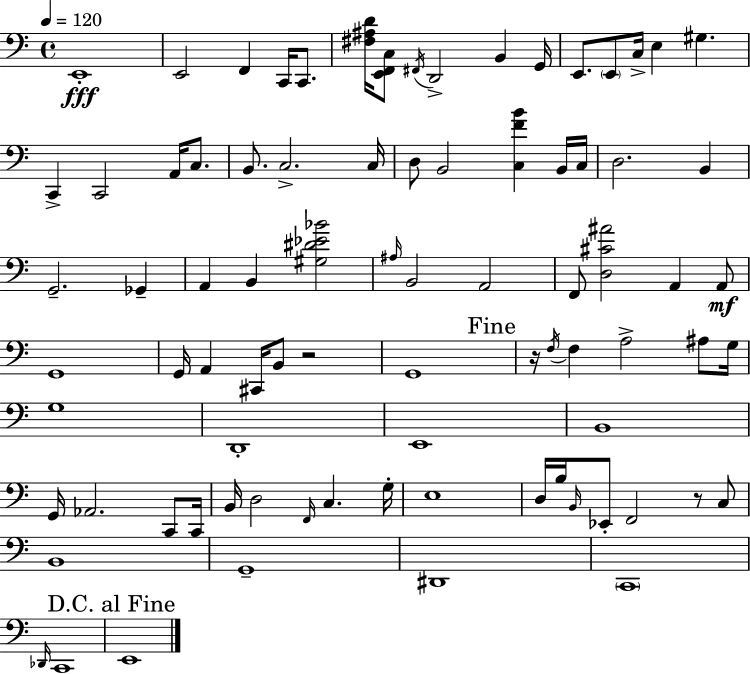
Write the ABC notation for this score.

X:1
T:
M:C
L:1/8
Q:1/4=120
K:C clef=bass
!fff!.E,,8 | E,,4 F,,2 C,,/2 C,,3/2 | [^F,^A,D]/2 [E,,=F,,C,] {/^F,,/2} !accent!D,,4 B,,2 G,,/2 | E,,3/2 E,, !accent!C,/2 E,2 ^G,3 |
!accent!C,,2 C,,4 A,,/2 C,3/2 | B,,3/2 !accent!C,6 C,/2 | D, B,,4 [C,FB]2 B,,/2 C,/2 | D,6 B,,2 |
!tenuto!G,,6 !tenuto!_G,,2 | A,,2 B,,2 [^G,^D_E_B]4 | {^A,/2} B,,4 =A,,4 | F,, [D,^C^A]4 =A,,2 !mf!=A,, |
G,,8 | G,,/2 A,,2 ^C,,/2 B,, z4 | G,,8 "^Fine"| z/2 {/F,/2} F,2 !accent!A,4 ^A, G,/2 |
G,8 | .D,,8 | E,,8 | B,,8 |
G,,/2 _A,,6 C,, C,,/2 | B,,/2 D,4 {F,,/2} C,3 .G,/2 | E,8 | D,/2 B,/2 {B,,/2} ._E,, F,,4 z C, |
B,,8 | !tenuto!G,,8 | ^D,,8 | C,,8 |
{_D,,/2} C,,8 | E,,8 "^D.C. al Fine"|]